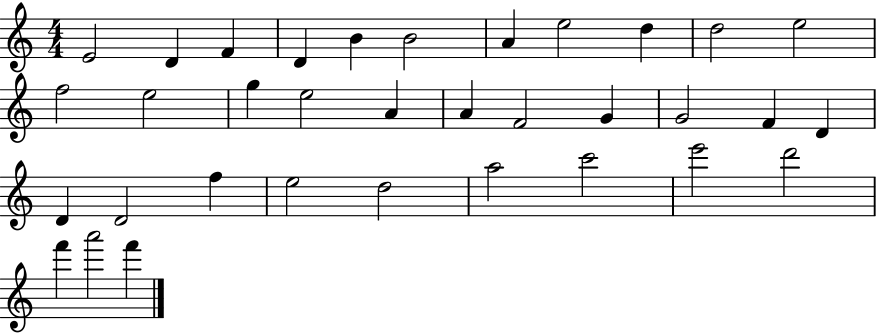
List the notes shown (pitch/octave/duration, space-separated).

E4/h D4/q F4/q D4/q B4/q B4/h A4/q E5/h D5/q D5/h E5/h F5/h E5/h G5/q E5/h A4/q A4/q F4/h G4/q G4/h F4/q D4/q D4/q D4/h F5/q E5/h D5/h A5/h C6/h E6/h D6/h F6/q A6/h F6/q